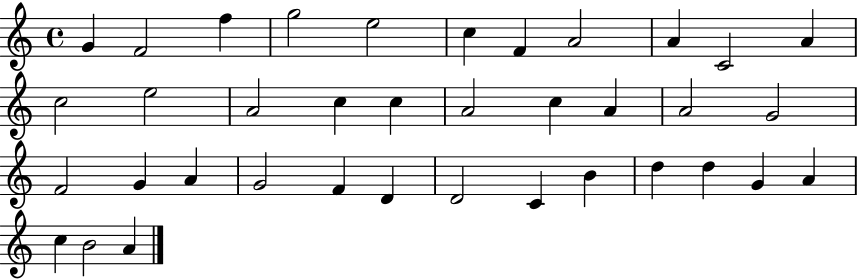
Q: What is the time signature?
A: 4/4